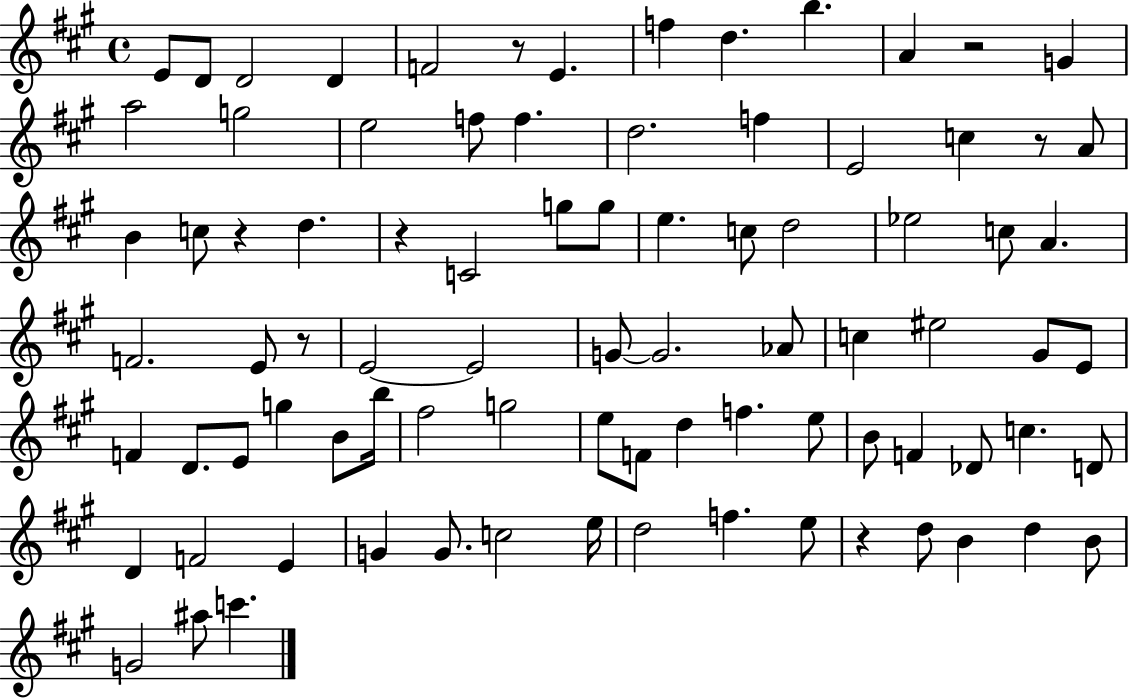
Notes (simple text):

E4/e D4/e D4/h D4/q F4/h R/e E4/q. F5/q D5/q. B5/q. A4/q R/h G4/q A5/h G5/h E5/h F5/e F5/q. D5/h. F5/q E4/h C5/q R/e A4/e B4/q C5/e R/q D5/q. R/q C4/h G5/e G5/e E5/q. C5/e D5/h Eb5/h C5/e A4/q. F4/h. E4/e R/e E4/h E4/h G4/e G4/h. Ab4/e C5/q E#5/h G#4/e E4/e F4/q D4/e. E4/e G5/q B4/e B5/s F#5/h G5/h E5/e F4/e D5/q F5/q. E5/e B4/e F4/q Db4/e C5/q. D4/e D4/q F4/h E4/q G4/q G4/e. C5/h E5/s D5/h F5/q. E5/e R/q D5/e B4/q D5/q B4/e G4/h A#5/e C6/q.